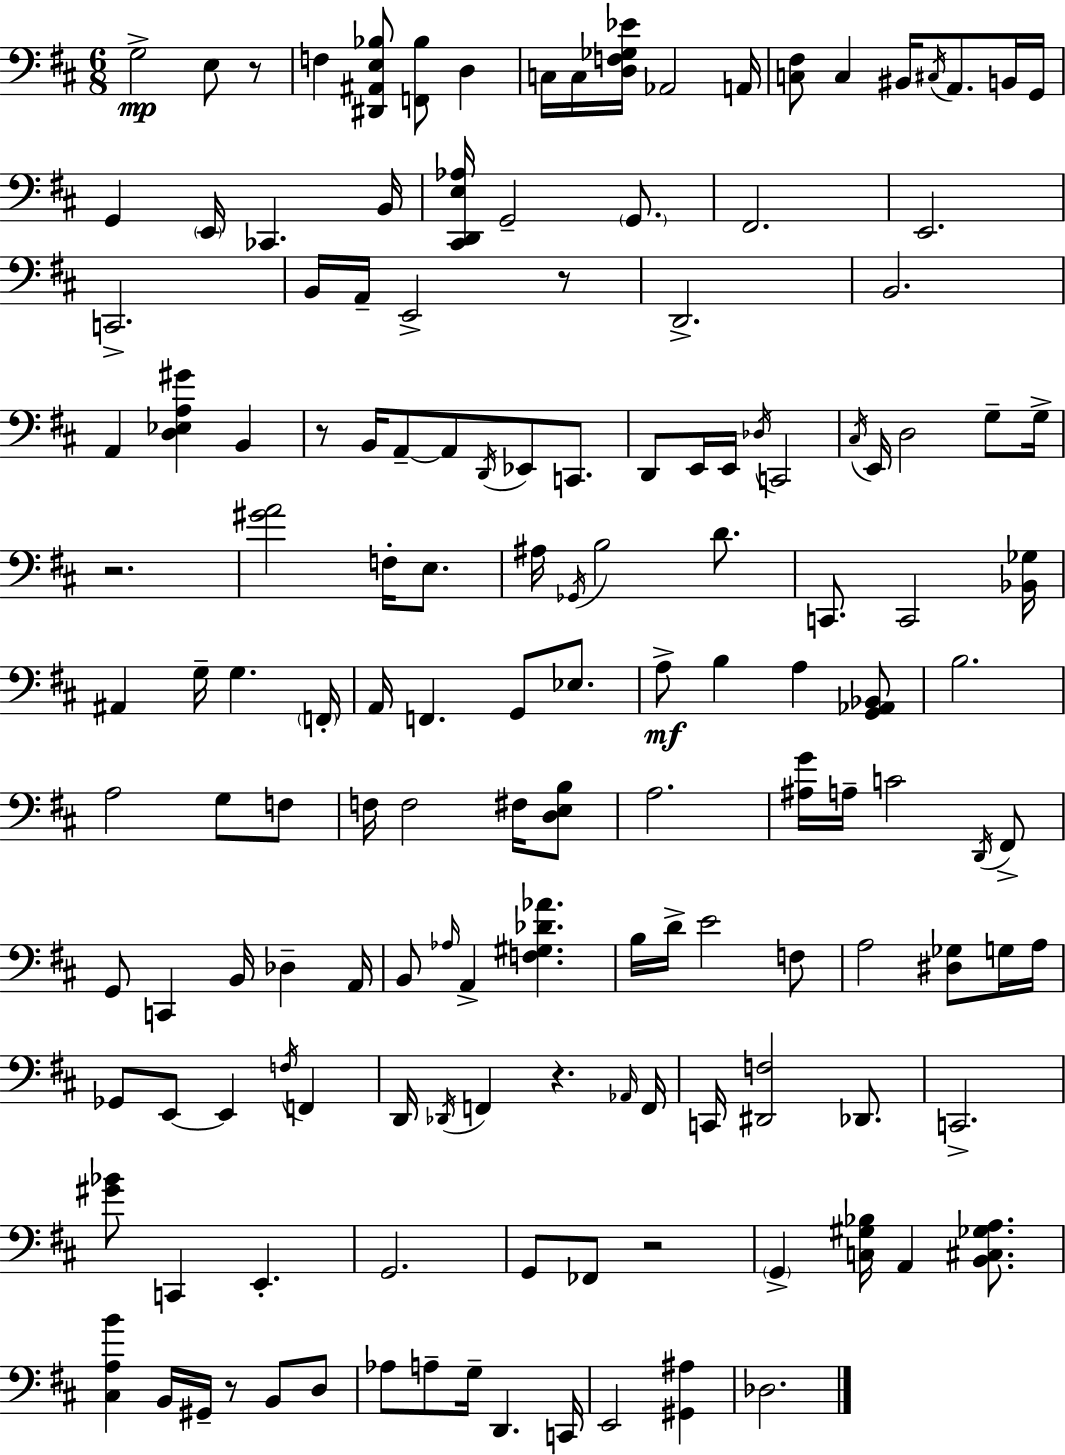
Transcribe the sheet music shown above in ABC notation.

X:1
T:
M:6/8
L:1/8
K:D clef=bass
!mp!!accent!G,4 E, z | =F,2 [^D,,^A,,E,_B,] [=F,,_B,] =D,2 | =C,/2 =C,/2 [D,=F,_G,_E]/2 _A,,4 =A,,/2 | [=C,F,] =C,2 ^B,,/2 {/^C,/2} A,,3/2 =B,,/2 G,,/2 |
G,,2 E,,/2 _C,,3 B,,/2 | [C,,D,,E,_A,]/2 !tenuto!G,,4 G,,3/2 | F,,6 | E,,6 |
!accent!=C,,6 | B,,/2 !tenuto!A,,/2 !accent!E,,4 z | !accent!D,,6 | B,,6 |
A,,2 [D,_E,A,^G]2 B,,2 | z B,,/2 !tenuto!A,,- A,, {/D,,/2} _E,, =C,,3/2 | D,, E,,/2 E,,/2 {/_D,/2} =C,,4 | {/C,/2} E,,/2 D,4 !tenuto!G, !accent!G,/2 |
z6 | [^GA]4 .=F,/2 E,3/2 | ^A,/2 {/_G,,/2} B,4 D3/2 | =C,,3/2 =C,,4 [_B,,_G,]/2 |
^A,,2 !tenuto!G,/2 G,3 .=F,,/2 | A,,/2 =F,,3 G,, _E,3/2 | !mf!!accent!A, B,2 A,2 [G,,_A,,_B,,] | B,6 |
A,4 G, =F, | =F,/2 =F,4 ^F,/2 [D,E,B,] | A,6 | [^A,G]/2 !tenuto!=A,/2 =C4 {/D,,/2} !accent!F,, |
G,, =C,,2 B,,/2 !tenuto!_D,2 A,,/2 | B,, {_A,/2} !accent!=A,,2 [=F,^G,_D_A]3 | B,/2 !accent!D/2 E4 =F, | A,4 [^D,_G,] =G,/2 A,/2 |
_G,, E,,- E,,2 {/=F,/2} =F,,2 | D,,/2 {/_D,,/2} =F,,2 z3 {_A,,/2} =F,,/2 | =C,,/2 [^D,,=F,]4 _D,,3/2 | !accent!=C,,6 |
[^G_B] =C,,2 .E,,3 | G,,6 | G,, _F,, z4 | !accent!G,,2 [=C,^G,_B,]/2 A,,2 [=B,,^C,_G,A,]3/2 |
[C,A,B]2 B,,/2 !tenuto!^G,,/2 z B,, D, | _A, !tenuto!=A, !tenuto!G,/2 D,,3 =C,,/2 | E,,4 [^G,,^A,]2 | _D,6 |]